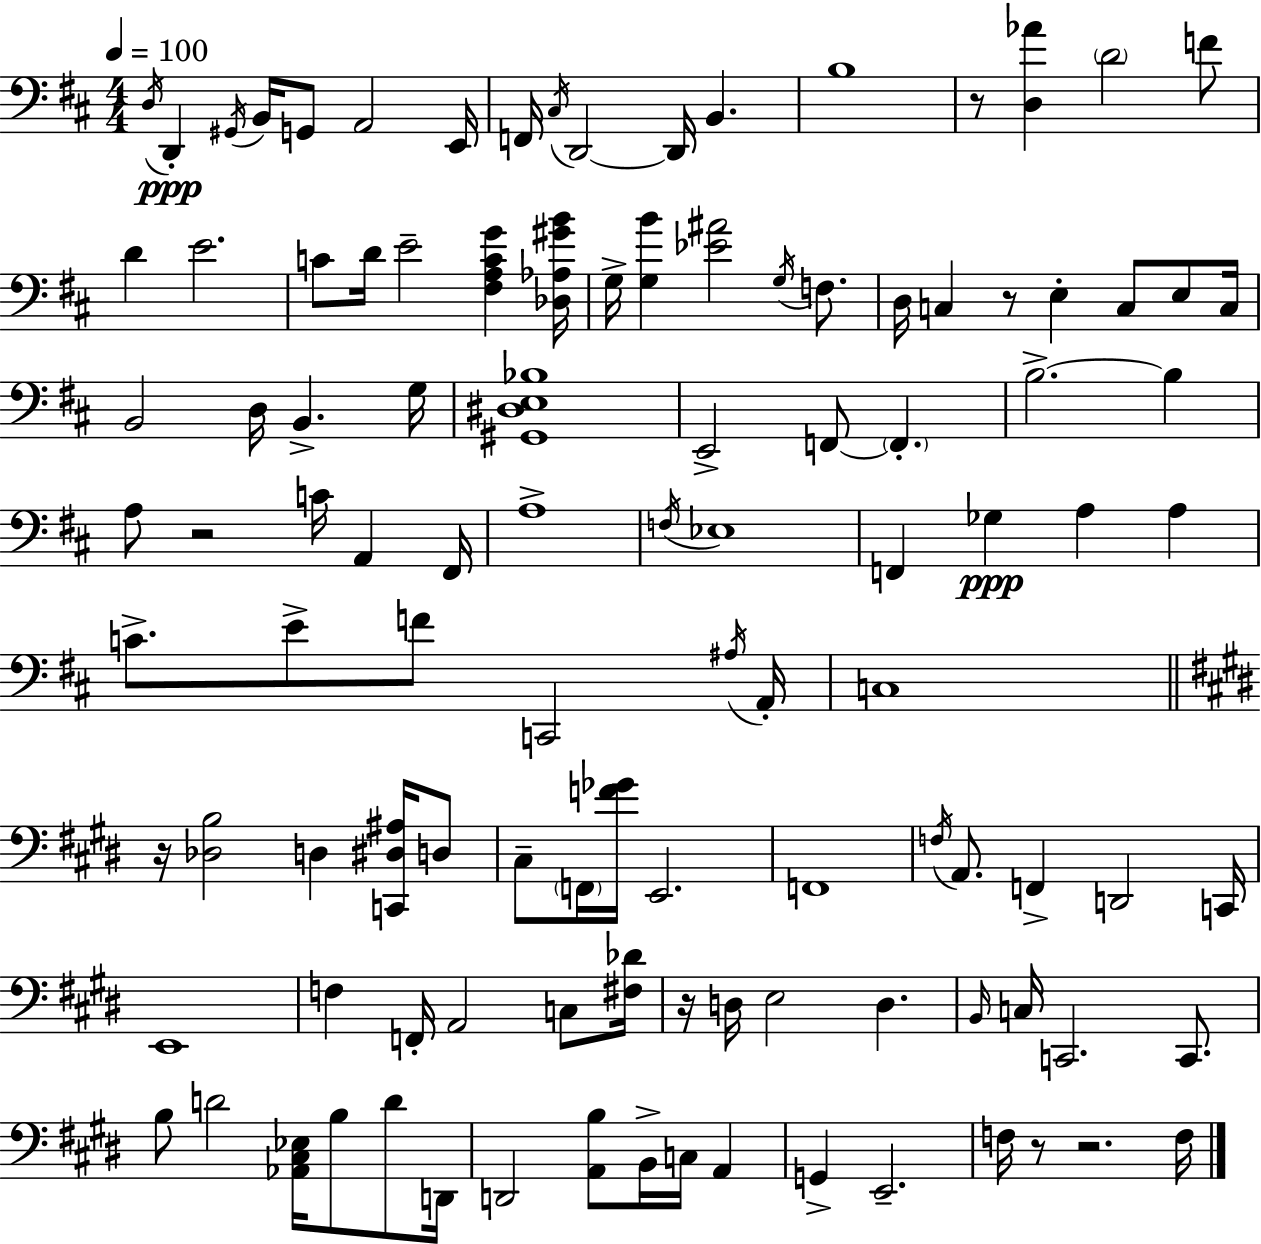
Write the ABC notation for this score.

X:1
T:
M:4/4
L:1/8
Q:1/4=100
K:D clef=bass
{/D,/2} !ppp!.D,,2 {/^G,,/2} B,,/2 =G,, A,,4 E,,/2 | =F,,/2 {/C,/2} D,,4- D,,/2 B,,3 | B,8 | z [D,_A]2 D4 =F |
D2 E6 | =C D/2 !tenuto!E4 [F,A,=CG]2 [_D,_A,^GB]/2 | !accent!G,/2 [G,B]2 [_E^A]4 {/G,/2} =F,3/2 | D,/2 =C,2 z .E,2 =C, E, =C,/2 |
B,,4 D,/2 !accent!B,,3 G,/2 | [^G,,^D,E,_B,]8 | !accent!E,,4 =F,,- .=F,,3 | !accent!B,6- B,2 |
A, z4 =C/2 A,,2 F,,/2 | !accent!A,8 | {/=F,/2} _E,8 | =F,,2 !ppp!_G,2 A,2 A,2 |
!accent!=C3/2 !accent!E =F =C,,4 {/^A,/2} .=A,,/2 | =C,8 ||
K:E clef=bass
z/2 [_D,B,]4 =D,2 [=C,,^D,^A,]/2 =D, | !tenuto!C, =F,,/2 [=F_G]/2 E,,6 | =F,,8 | {/=F,/2} A,,3/2 !accent!=F,,2 =D,,4 =C,,/2 |
E,,8 | =F,2 .=F,,/2 A,,4 =C, [^F,_D]/2 | z/2 =D,/2 E,4 =D,3 | {B,,/2} =C,/2 =C,,6 =C,,3/2 |
B, =D4 [_A,,C,_E,]/2 B, =D =D,,/2 | =D,,4 [A,,B,] !accent!B,,/2 =C,/2 A,,2 | !accent!=G,,2 !tenuto!E,,6 | =F,/2 z z6 =F,/2 |]